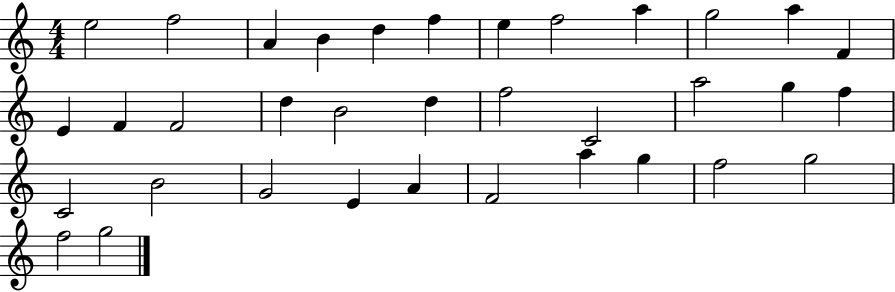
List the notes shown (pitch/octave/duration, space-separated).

E5/h F5/h A4/q B4/q D5/q F5/q E5/q F5/h A5/q G5/h A5/q F4/q E4/q F4/q F4/h D5/q B4/h D5/q F5/h C4/h A5/h G5/q F5/q C4/h B4/h G4/h E4/q A4/q F4/h A5/q G5/q F5/h G5/h F5/h G5/h